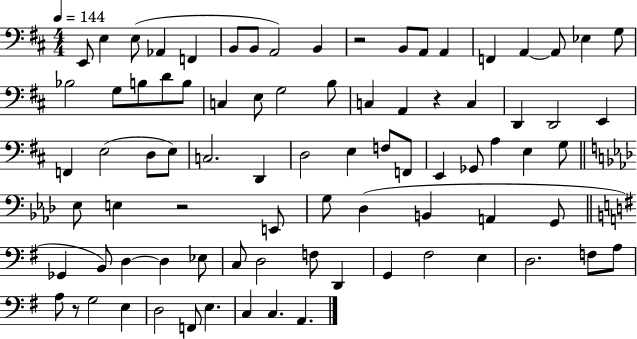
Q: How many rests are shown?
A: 4